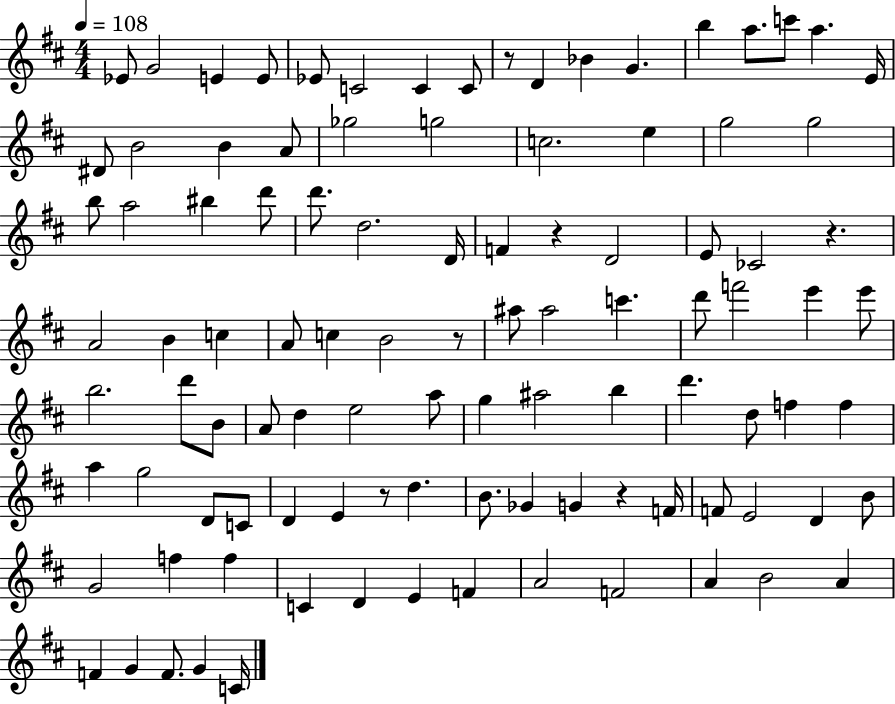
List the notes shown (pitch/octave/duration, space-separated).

Eb4/e G4/h E4/q E4/e Eb4/e C4/h C4/q C4/e R/e D4/q Bb4/q G4/q. B5/q A5/e. C6/e A5/q. E4/s D#4/e B4/h B4/q A4/e Gb5/h G5/h C5/h. E5/q G5/h G5/h B5/e A5/h B#5/q D6/e D6/e. D5/h. D4/s F4/q R/q D4/h E4/e Cb4/h R/q. A4/h B4/q C5/q A4/e C5/q B4/h R/e A#5/e A#5/h C6/q. D6/e F6/h E6/q E6/e B5/h. D6/e B4/e A4/e D5/q E5/h A5/e G5/q A#5/h B5/q D6/q. D5/e F5/q F5/q A5/q G5/h D4/e C4/e D4/q E4/q R/e D5/q. B4/e. Gb4/q G4/q R/q F4/s F4/e E4/h D4/q B4/e G4/h F5/q F5/q C4/q D4/q E4/q F4/q A4/h F4/h A4/q B4/h A4/q F4/q G4/q F4/e. G4/q C4/s